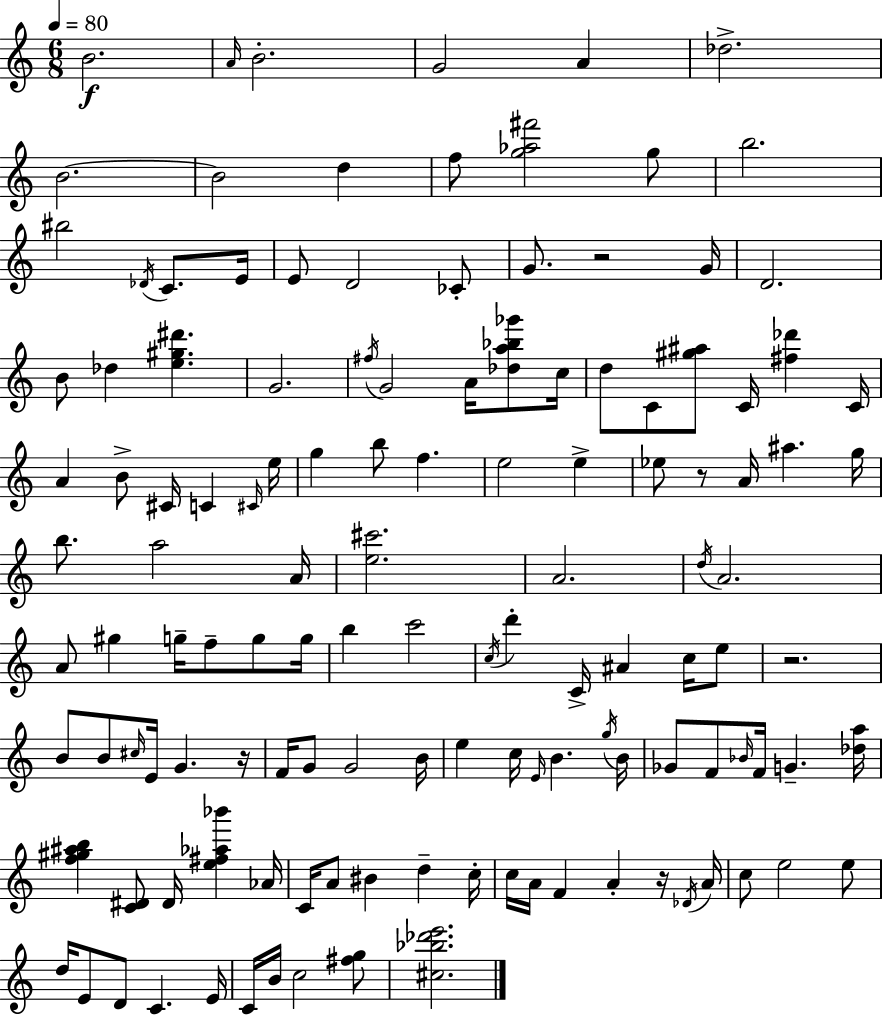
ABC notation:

X:1
T:
M:6/8
L:1/8
Q:1/4=80
K:Am
!f!B6 | {A/2} .B6 | G4 A2 | !accent!_d6 |
B6- | B4 d2 | f [g_a^f']4 g | b6 |
^b4 {/_D/2} C3/2 E/2 | E D4 ._C | G3/2 z4 G/2 | D6 |
B _d2 [e^g^d']3 | G6 | {/^f/2} G4 A/2 [_da_b_g'] c/2 | d C [^g^a] C/2 [^f_d']2 C/2 |
A2 !accent!B ^C/2 =C2 {^C/2} e/2 | g2 b f3 | e4 !accent!e2 | _e z A/2 ^a3 g/2 |
b3/2 a4 A/2 | [e^c']6 | A6 | {/d/2} A6 |
A ^g2 !tenuto!=g/2 !tenuto!f =g =g/2 | b2 c'4 | {/c/2} .d'2 !accent!C/2 ^A2 c/2 e | z6 |
B B {^c/2} E/2 G3 z/2 | F/2 G G4 B/2 | e2 c/2 {E/2} B3 {/g/2} B/2 | _G F {_B/2} F/2 !tenuto!=G3 [_da]/2 |
[f^g^ab]2 [C^D] ^D/2 [e^f_a_b']2 _A/2 | C/2 A ^B2 !tenuto!d2 .c/2 | c/2 A/2 F2 .A2 z/2 {/_D/2} A/2 | c e4 e |
d/2 E D C3 E/2 | C/2 B/2 c4 [^fg] | [^c_b_d'e']6 |]